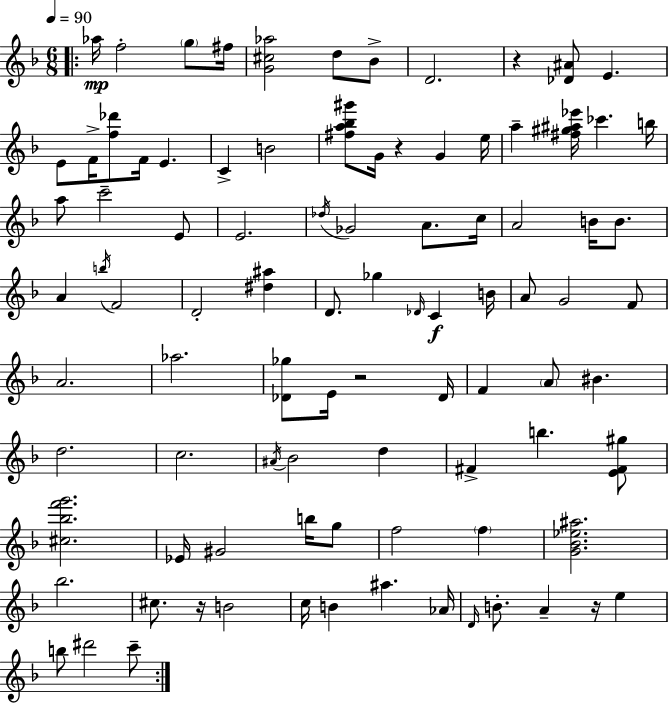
Ab5/s F5/h G5/e F#5/s [G4,C#5,Ab5]/h D5/e Bb4/e D4/h. R/q [Db4,A#4]/e E4/q. E4/e F4/s [F5,Db6]/e F4/s E4/q. C4/q B4/h [F#5,A5,Bb5,G#6]/e G4/s R/q G4/q E5/s A5/q [F#5,G#5,A#5,Eb6]/s Cb6/q. B5/s A5/e C6/h E4/e E4/h. {Db5/s} Gb4/h A4/e. C5/s A4/h B4/s B4/e. A4/q {B5/s} F4/h D4/h [D#5,A#5]/q D4/e. Gb5/q {Db4/s} C4/q B4/s A4/e G4/h F4/e A4/h. Ab5/h. [Db4,Gb5]/e E4/s R/h Db4/s F4/q A4/e B#4/q. D5/h. C5/h. {A#4/s} Bb4/h D5/q F#4/q B5/q. [E4,F#4,G#5]/e [C#5,Bb5,F6,G6]/h. Eb4/s G#4/h B5/s G5/e F5/h F5/q [G4,Bb4,Eb5,A#5]/h. Bb5/h. C#5/e. R/s B4/h C5/s B4/q A#5/q. Ab4/s {D4/s} B4/e. A4/q R/s E5/q B5/e D#6/h C6/e